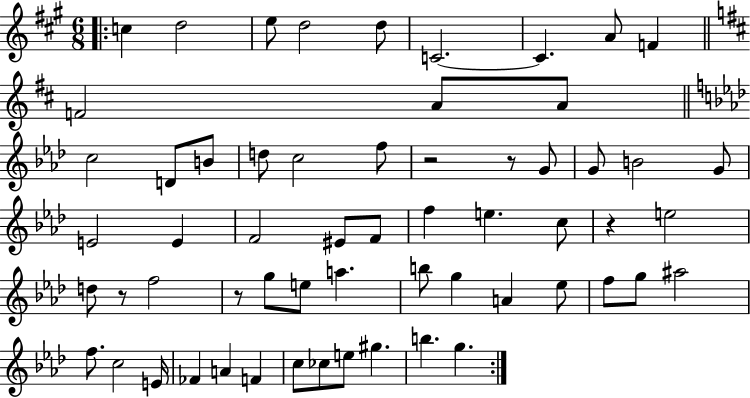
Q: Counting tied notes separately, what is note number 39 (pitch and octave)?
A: A4